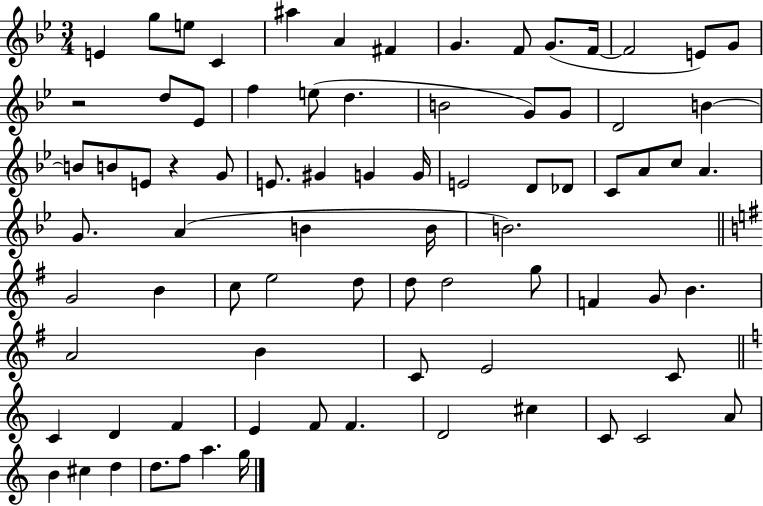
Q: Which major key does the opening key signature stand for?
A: Bb major